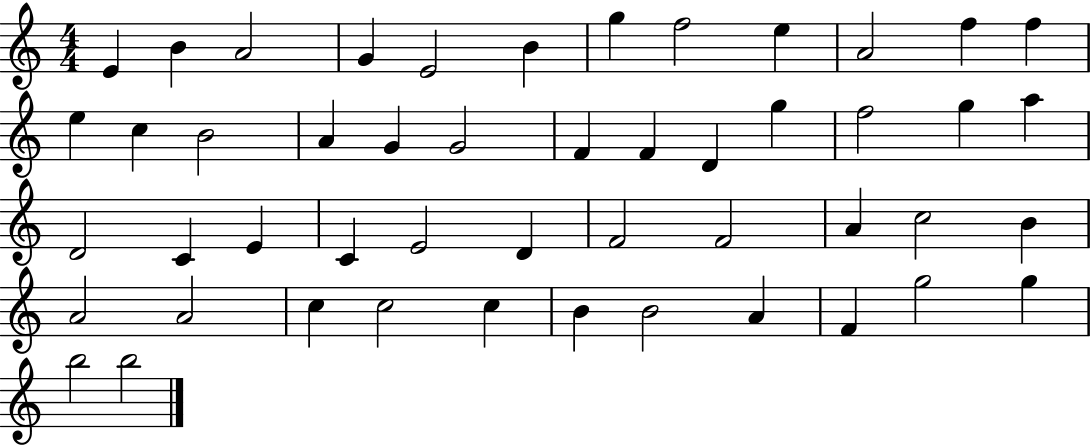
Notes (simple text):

E4/q B4/q A4/h G4/q E4/h B4/q G5/q F5/h E5/q A4/h F5/q F5/q E5/q C5/q B4/h A4/q G4/q G4/h F4/q F4/q D4/q G5/q F5/h G5/q A5/q D4/h C4/q E4/q C4/q E4/h D4/q F4/h F4/h A4/q C5/h B4/q A4/h A4/h C5/q C5/h C5/q B4/q B4/h A4/q F4/q G5/h G5/q B5/h B5/h